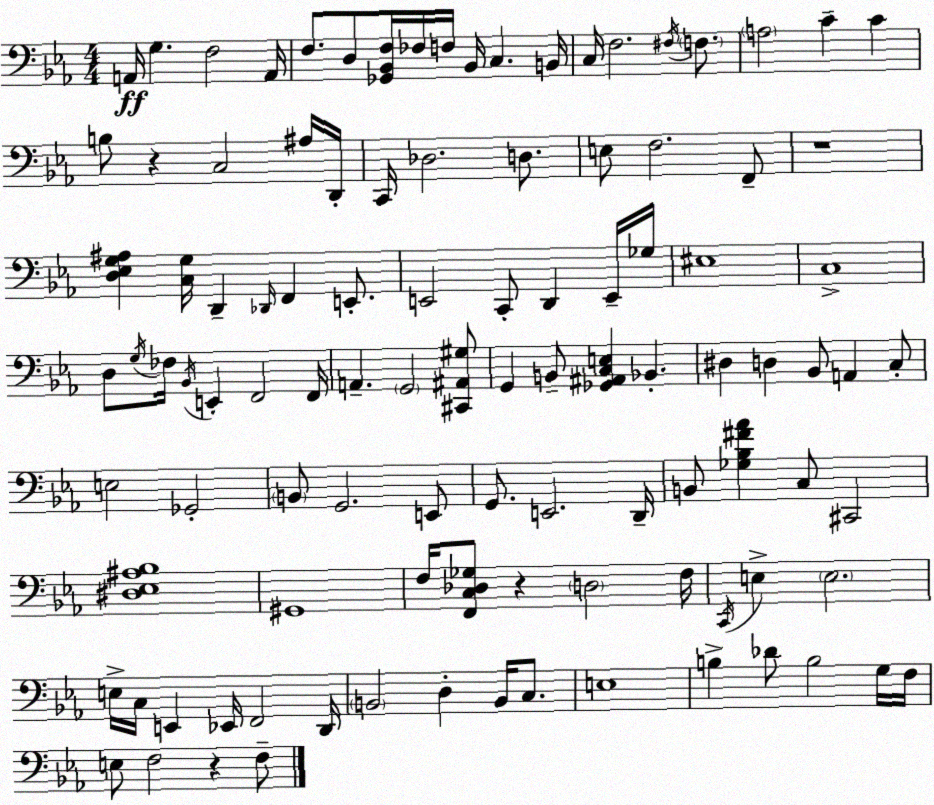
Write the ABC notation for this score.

X:1
T:
M:4/4
L:1/8
K:Cm clef=bass
!ff!=A,,/2 G,3 F,4 =A,,/2 | F,3/2 D, [_G,,B,,F,]/2 _F,/2 =F,/2 B,,/2 C,3 =B,,/2 | C,/2 F,6 {/^F,/2} =F,3/2 | =A,4 !tenuto!C2 C2 |
=B, z2 C,4 ^A,/2 .D,,/2 | C,,/2 _D,6 =D,3/2 | =E, F,6 !tenuto!F,, | z8 |
[D,E,G,^A,]2 [C,G,]/2 !tenuto!D,,2 {_D,,/2} F,,2 .=E,,3/2 | =E,,4 .C,, D,,2 !tenuto!=E,,/2 _G,/2 | ^E,8 | !accent!C,8 |
D, {/G,/2} _F,/2 {/B,,/2} .=E,,2 =F,,4 =F,,/2 | !tenuto!=A,,3 G,,4 [^C,,^A,,^G,] | G,,2 !tenuto!=B,, [_G,,^A,,C,=E,]2 ._B,,3 | ^D,2 =D,2 B,, =A,,2 .C, |
=E,4 ._G,,4 | =B,, G,,6 =E,, | G,,3/2 =E,,6 !tenuto!D,,/2 | =B,, [_G,_B,^FA]2 C, ^C,,4 |
[^D,E,^A,B,]8 | ^G,,8 | F,/2 [F,,C,_D,_G,] z2 =D,4 F,/2 | {/C,,/2} !accent!=E,2 =E,6 |
!accent!=E,/2 C,/2 =E,,2 _E,,/2 F,,4 D,,/2 | =B,,4 .D,2 =B,,/2 C,3/2 | =E,8 | !accent!=B,2 _D =B,4 G,/2 F,/2 |
=E, F,4 z2 !tenuto!F, |]